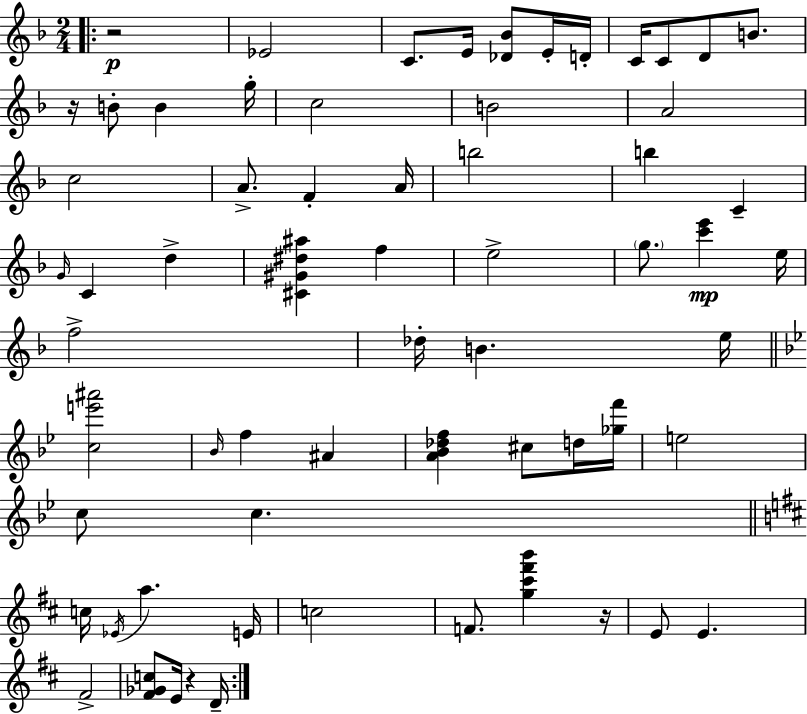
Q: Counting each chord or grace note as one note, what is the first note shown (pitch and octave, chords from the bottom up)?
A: Eb4